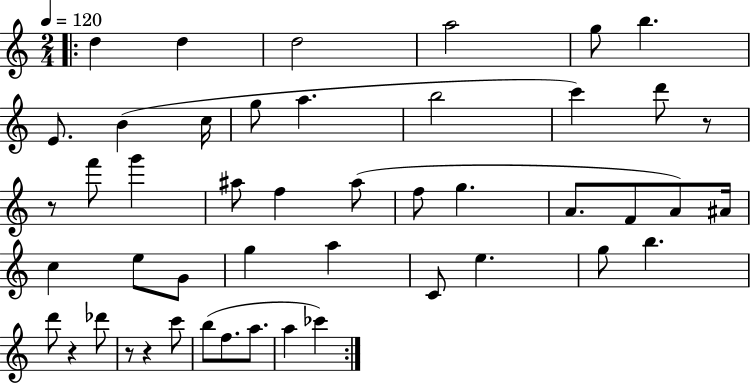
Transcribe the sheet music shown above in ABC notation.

X:1
T:
M:2/4
L:1/8
Q:1/4=120
K:C
|: d2 d2 | d4 | a4 | g b3 |
E3/2 (B2 c/2 | g a3 | b4 | c'2) d' z |
z f' g'2 | ^a f2 (^a | f g3 | A3/2 F A) ^A/2 |
c2 e G | g2 a2 | C e3 | g b3 |
d' z2 _d' | z z2 c' | (b f3/2 a3/2 | a2 _c'2) :|